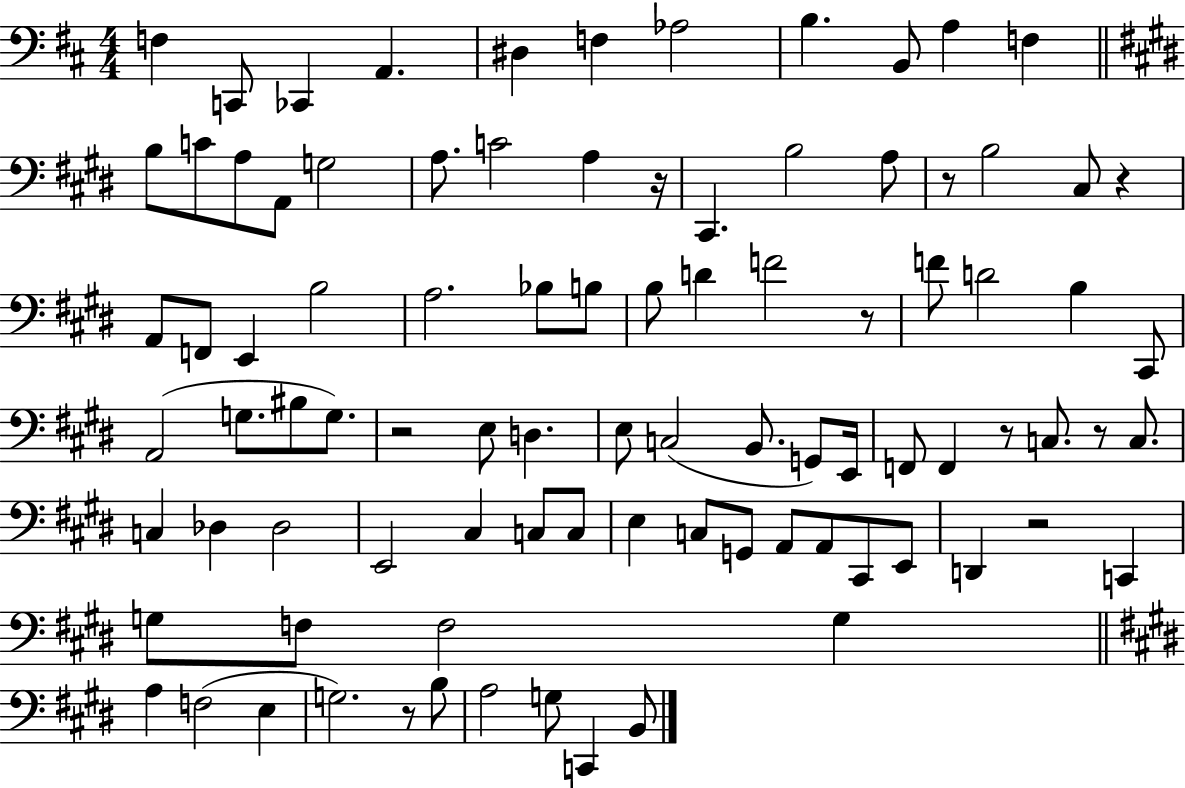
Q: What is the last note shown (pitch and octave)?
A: B2